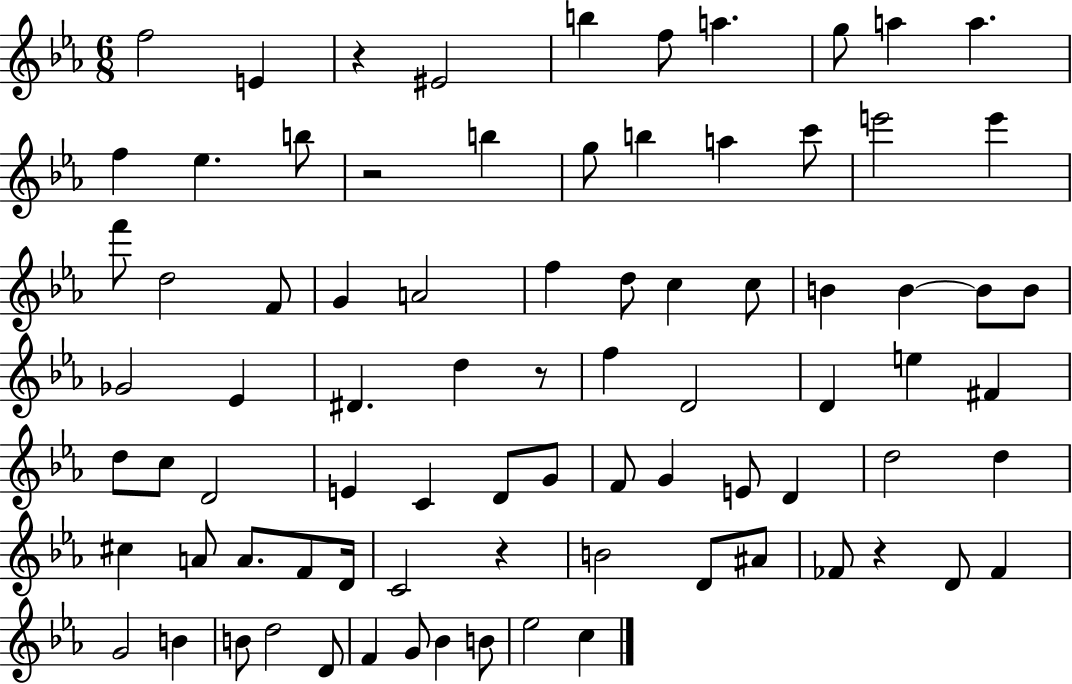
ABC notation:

X:1
T:
M:6/8
L:1/8
K:Eb
f4 =E2 | z2 ^E4 | =b2 f =a3 | g =a2 =a3 |
f2 e3 =b | z4 =b2 | g =b2 =a2 c' | =e'4 =e'2 |
f' d4 F | G2 =A4 | f2 d c2 c | =B2 =B2- =B =B |
_G4 E2 | ^D3 =d2 z | f2 D4 | D2 =e2 ^F2 |
d c D4 | =E2 C2 D G | F G2 =E D2 | d4 d2 |
^c2 =A =A3/2 F D/2 | C4 z2 | =B4 D ^A | _F z2 D _F2 |
G4 =B2 | =B d4 D | F2 G B2 =B | e4 c2 |]